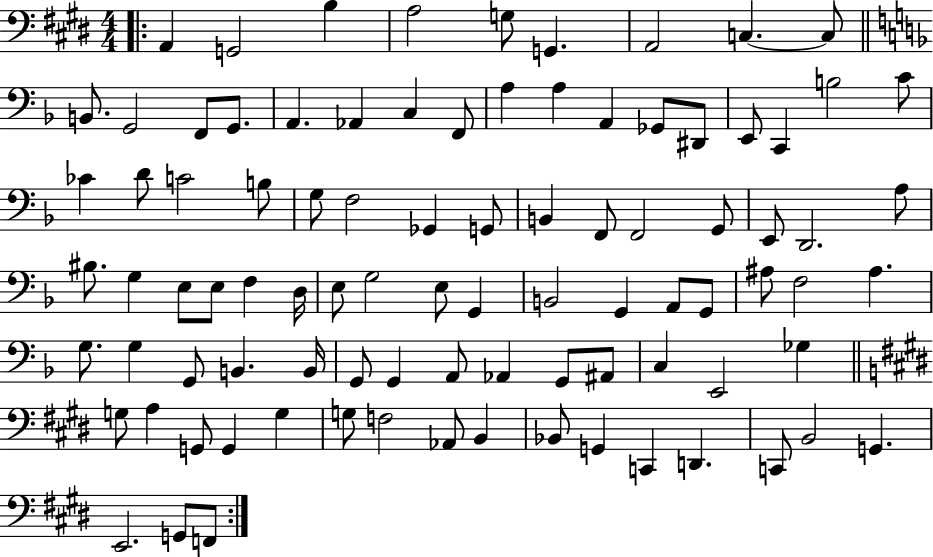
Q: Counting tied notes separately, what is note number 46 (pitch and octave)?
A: F3